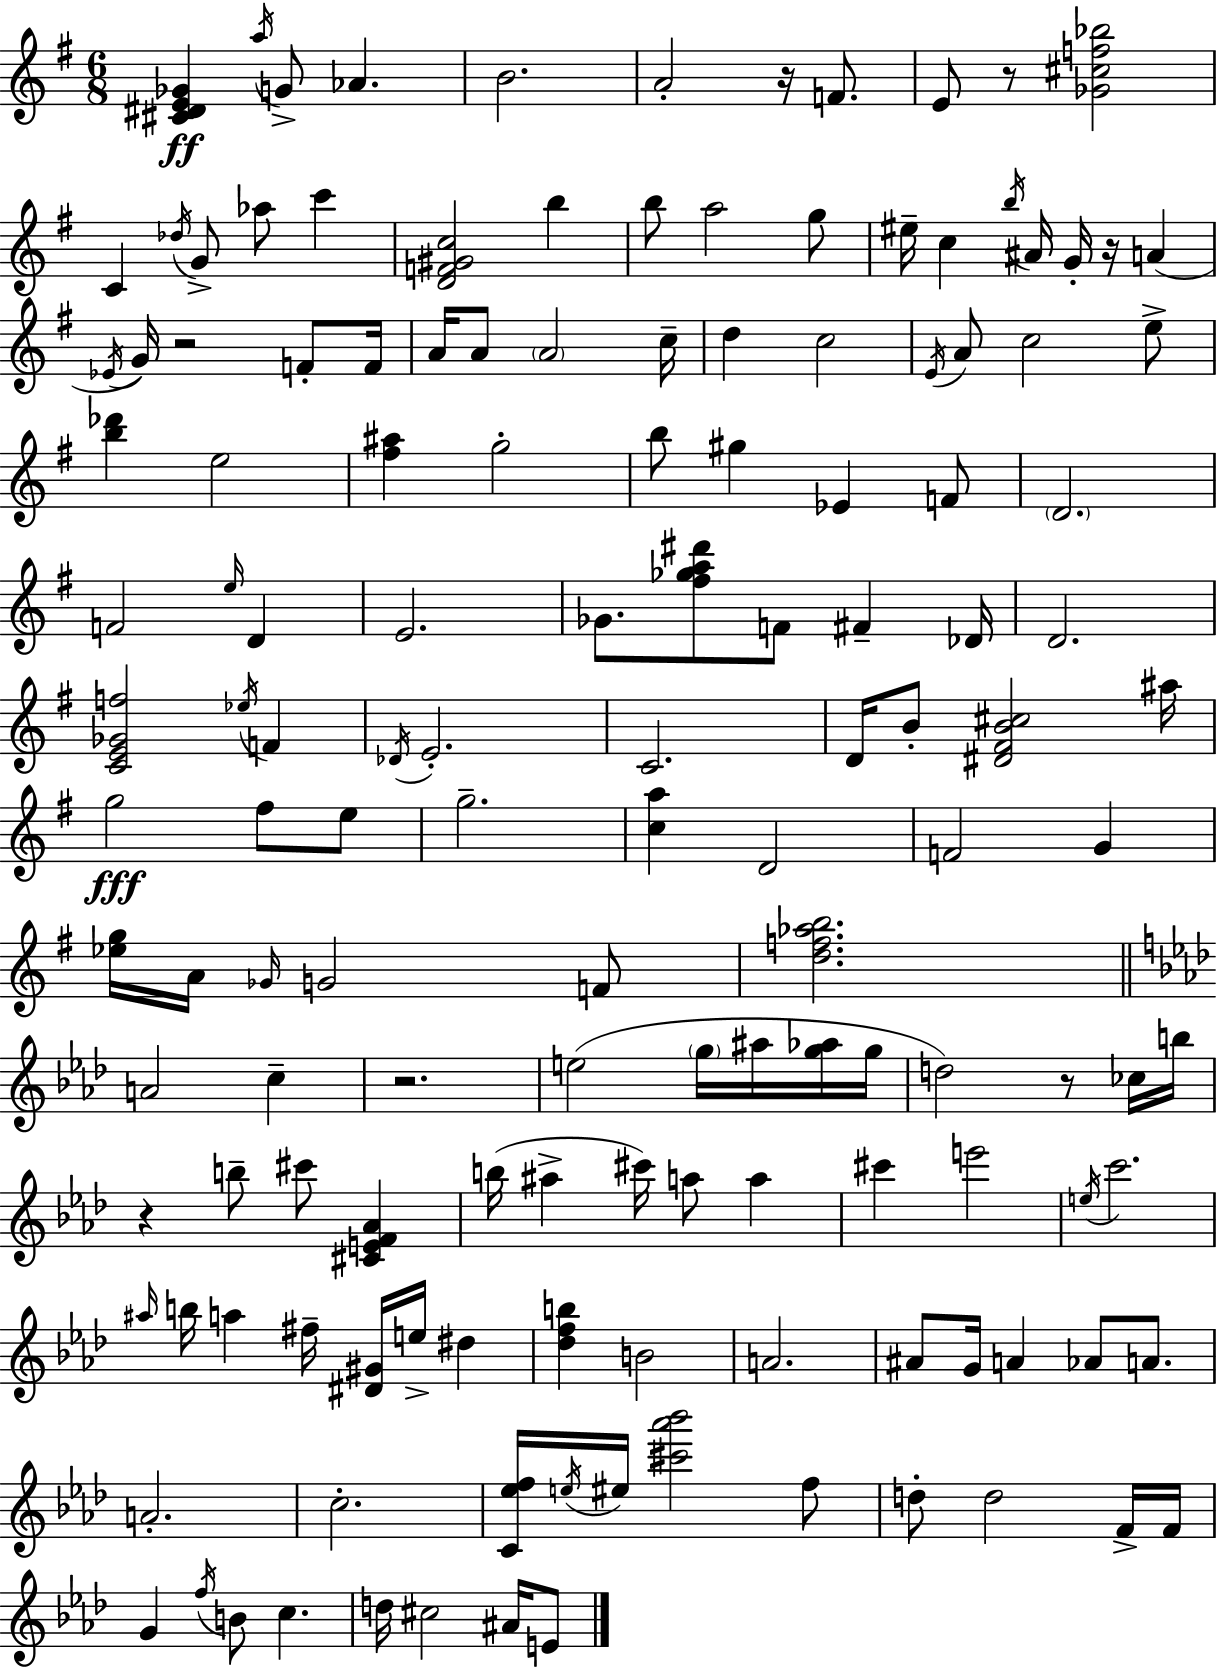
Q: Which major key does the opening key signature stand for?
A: G major